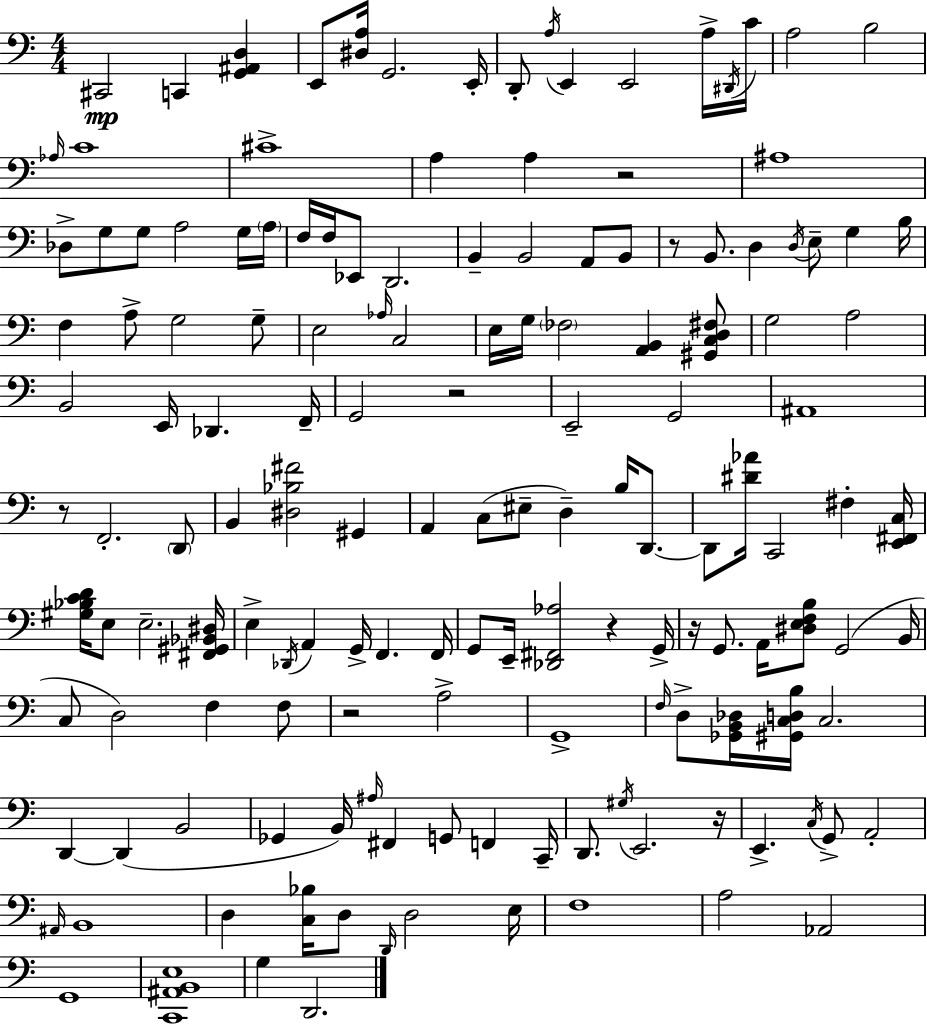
{
  \clef bass
  \numericTimeSignature
  \time 4/4
  \key a \minor
  cis,2\mp c,4 <g, ais, d>4 | e,8 <dis a>16 g,2. e,16-. | d,8-. \acciaccatura { a16 } e,4 e,2 a16-> \acciaccatura { dis,16 } c'16 | a2 b2 | \break \grace { aes16 } c'1 | cis'1-> | a4 a4 r2 | ais1 | \break des8-> g8 g8 a2 g16 \parenthesize a16 | f16 f16 ees,8 d,2. | b,4-- b,2 a,8 b,8 | r8 b,8. d4 \acciaccatura { d16 } e8-- g4 b16 | \break f4 a8-> g2 g8-- | e2 \grace { aes16 } c2 | e16 g16 \parenthesize fes2 <a, b,>4 <gis, c d fis>8 | g2 a2 | \break b,2 e,16 des,4. f,16-- | g,2 r2 | e,2-- g,2 | ais,1 | \break r8 f,2.-. \parenthesize d,8 | b,4 <dis bes fis'>2 gis,4 | a,4 c8( eis8-- d4--) b16 d,8.~ | d,8 <dis' aes'>16 c,2 fis4-. <e, fis, c>16 | \break <gis bes c' d'>16 e8 e2.-- <fis, gis, bes, dis>16 | e4-> \acciaccatura { des,16 } a,4 g,16-> f,4. f,16 | g,8 e,16-- <des, fis, aes>2 r4 g,16-> | r16 g,8. a,16 <dis e f b>8 g,2( b,16 | \break c8 d2) f4 f8 | r2 a2-> | g,1-> | \grace { f16 } d8-> <ges, b, des>16 <gis, c d b>16 c2. | \break d,4~ d,4( b,2 | ges,4 b,16) \grace { ais16 } fis,4 g,8 f,4 c,16-- | d,8. \acciaccatura { gis16 } e,2. r16 | e,4.-> \acciaccatura { c16 } g,8-> a,2-. | \break \grace { ais,16 } b,1 | d4 <c bes>16 d8 \grace { d,16 } d2 e16 | f1 | a2 aes,2 | \break g,1 | <c, ais, b, e>1 | g4 d,2. | \bar "|."
}